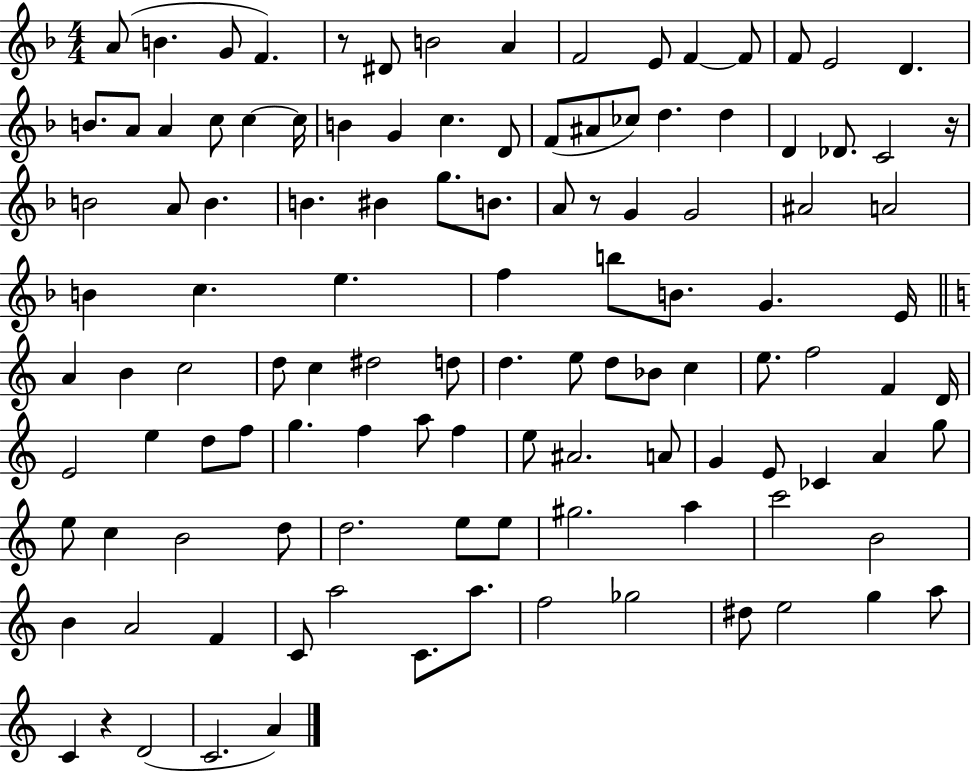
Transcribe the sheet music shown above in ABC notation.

X:1
T:
M:4/4
L:1/8
K:F
(A =B3 G F3) | z ^D =B4 A2 | F4 E F2- F | F E4 D3 |
=B3/2 A A2 c c2- c/2 | =B2 G2 c3 D | (F ^A _c) d3 d2 | D2 _D3/2 C4 z/2 |
=B4 A =B3 | =B3 ^B2 g3/2 =B3/2 | A z G2 G4 | ^A4 =A4 |
=B2 c3 e3 | f2 =b =B3/2 G3 E/2 ||
K:C
A2 B2 c4 | d c2 ^d4 =d | d3 e d _B c2 | e3/2 f4 F2 D/2 |
E4 e2 d f | g3 f2 a f2 | e ^A6 =A | G2 E _C2 A2 g |
e c2 B4 d | d6 e e | ^g6 a2 | c'4 B4 |
B2 A4 F2 | C a4 C3/2 a3/2 | f4 _g4 | ^d e4 g2 a |
C2 z2 (D4 | C6 A2) |]